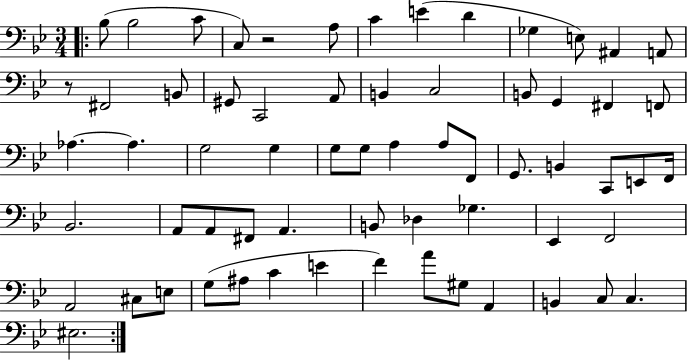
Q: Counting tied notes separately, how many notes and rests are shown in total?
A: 64